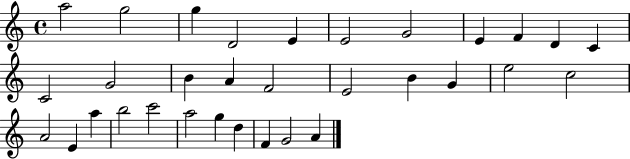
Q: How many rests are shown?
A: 0